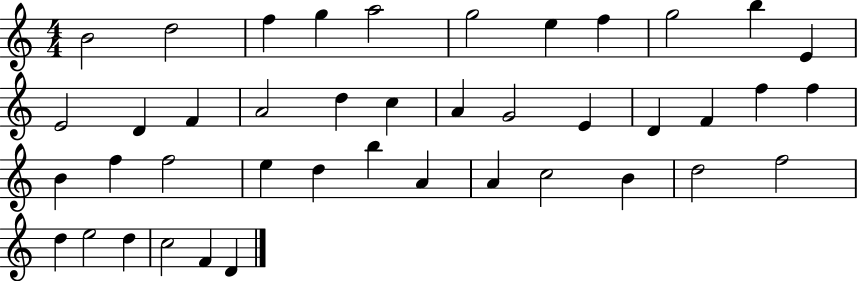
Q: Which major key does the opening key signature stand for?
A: C major